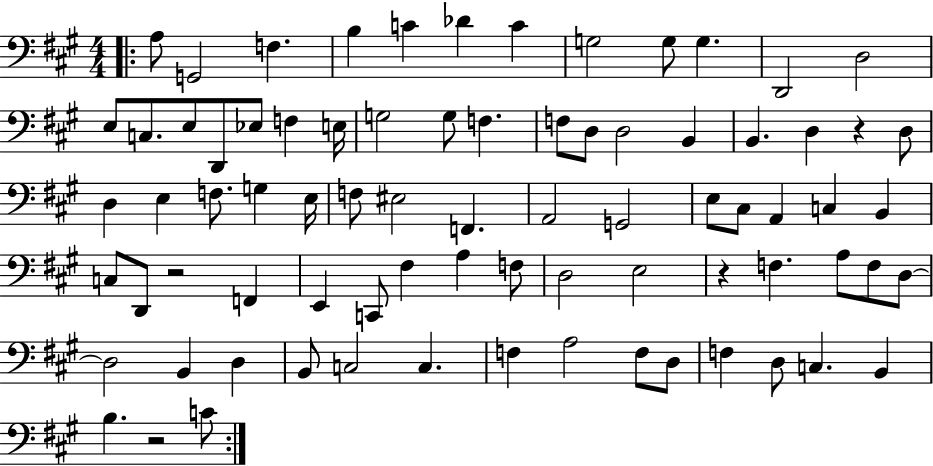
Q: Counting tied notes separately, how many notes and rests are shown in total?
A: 78